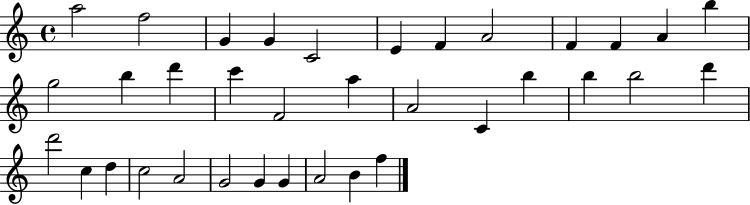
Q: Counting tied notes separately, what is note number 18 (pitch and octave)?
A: A5